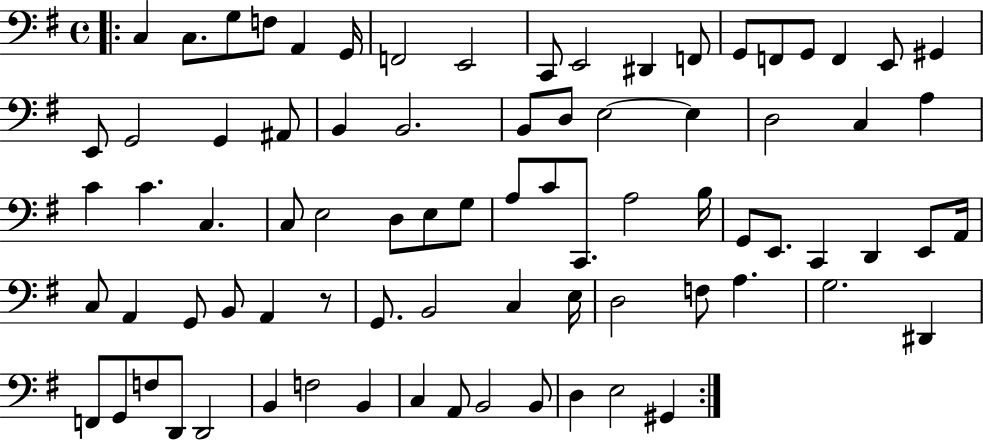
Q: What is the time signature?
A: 4/4